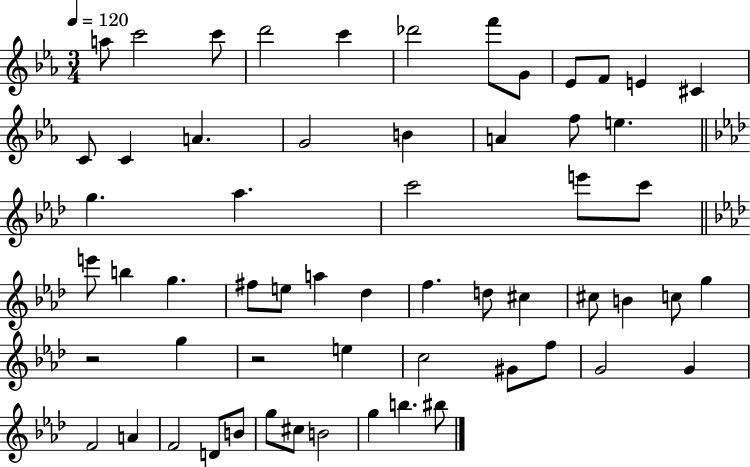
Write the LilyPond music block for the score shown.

{
  \clef treble
  \numericTimeSignature
  \time 3/4
  \key ees \major
  \tempo 4 = 120
  a''8 c'''2 c'''8 | d'''2 c'''4 | des'''2 f'''8 g'8 | ees'8 f'8 e'4 cis'4 | \break c'8 c'4 a'4. | g'2 b'4 | a'4 f''8 e''4. | \bar "||" \break \key aes \major g''4. aes''4. | c'''2 e'''8 c'''8 | \bar "||" \break \key aes \major e'''8 b''4 g''4. | fis''8 e''8 a''4 des''4 | f''4. d''8 cis''4 | cis''8 b'4 c''8 g''4 | \break r2 g''4 | r2 e''4 | c''2 gis'8 f''8 | g'2 g'4 | \break f'2 a'4 | f'2 d'8 b'8 | g''8 cis''8 b'2 | g''4 b''4. bis''8 | \break \bar "|."
}